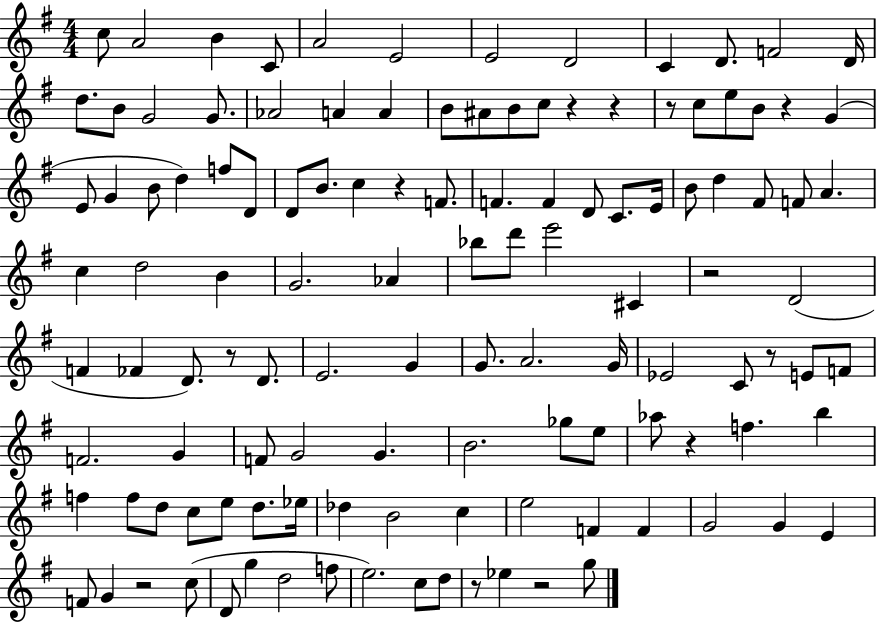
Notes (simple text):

C5/e A4/h B4/q C4/e A4/h E4/h E4/h D4/h C4/q D4/e. F4/h D4/s D5/e. B4/e G4/h G4/e. Ab4/h A4/q A4/q B4/e A#4/e B4/e C5/e R/q R/q R/e C5/e E5/e B4/e R/q G4/q E4/e G4/q B4/e D5/q F5/e D4/e D4/e B4/e. C5/q R/q F4/e. F4/q. F4/q D4/e C4/e. E4/s B4/e D5/q F#4/e F4/e A4/q. C5/q D5/h B4/q G4/h. Ab4/q Bb5/e D6/e E6/h C#4/q R/h D4/h F4/q Fb4/q D4/e. R/e D4/e. E4/h. G4/q G4/e. A4/h. G4/s Eb4/h C4/e R/e E4/e F4/e F4/h. G4/q F4/e G4/h G4/q. B4/h. Gb5/e E5/e Ab5/e R/q F5/q. B5/q F5/q F5/e D5/e C5/e E5/e D5/e. Eb5/s Db5/q B4/h C5/q E5/h F4/q F4/q G4/h G4/q E4/q F4/e G4/q R/h C5/e D4/e G5/q D5/h F5/e E5/h. C5/e D5/e R/e Eb5/q R/h G5/e